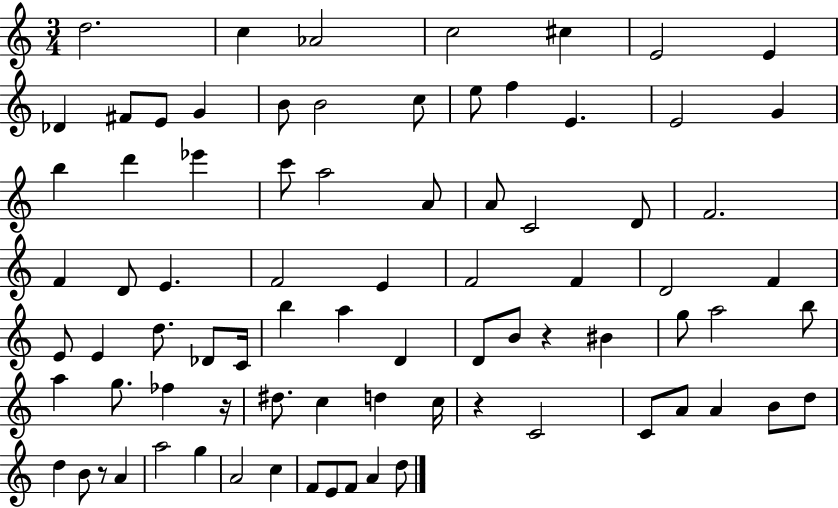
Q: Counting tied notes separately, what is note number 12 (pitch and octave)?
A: B4